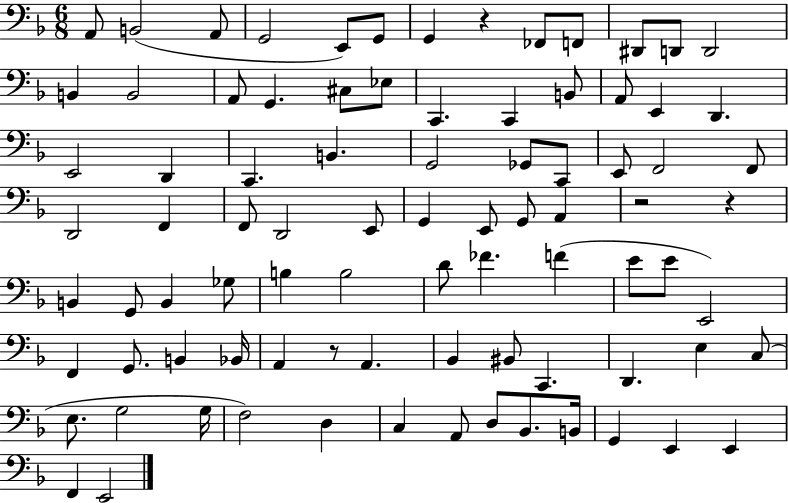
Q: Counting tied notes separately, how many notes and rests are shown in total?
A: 86